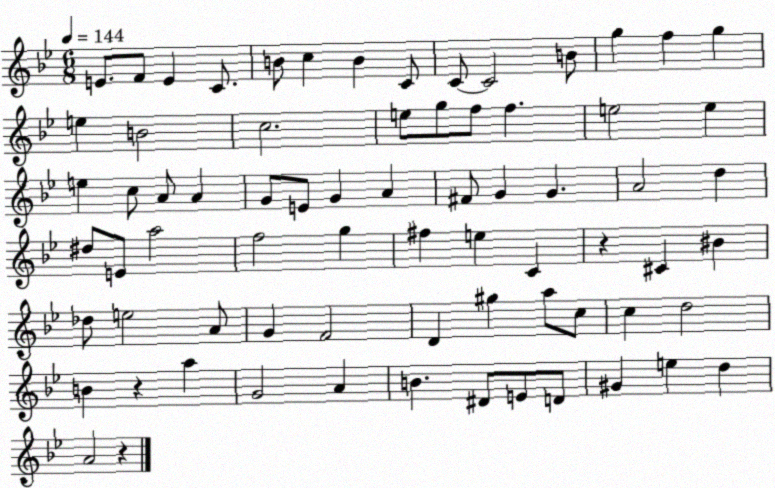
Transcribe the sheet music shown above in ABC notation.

X:1
T:
M:6/8
L:1/8
Q:1/4=144
K:Bb
=E3/2 F =E2 C3/2 | =B c2 =B2 C | C- C4 =B | g2 f2 g2 |
=e2 =B4 | c6 | =e g f f3 | =e4 =e2 |
=e2 c A A2 | G =E G2 A2 | ^F G2 G3 | A4 d2 |
^d =E a4 | f4 g2 | ^f2 =e2 C2 | z2 ^C2 ^B2 |
_d =e4 A | G2 F4 | D2 ^g2 a c | c2 d4 |
=B2 z2 a2 | G4 A2 | =B3 ^D =E =D | ^G2 =e2 d2 |
A4 z2 |]